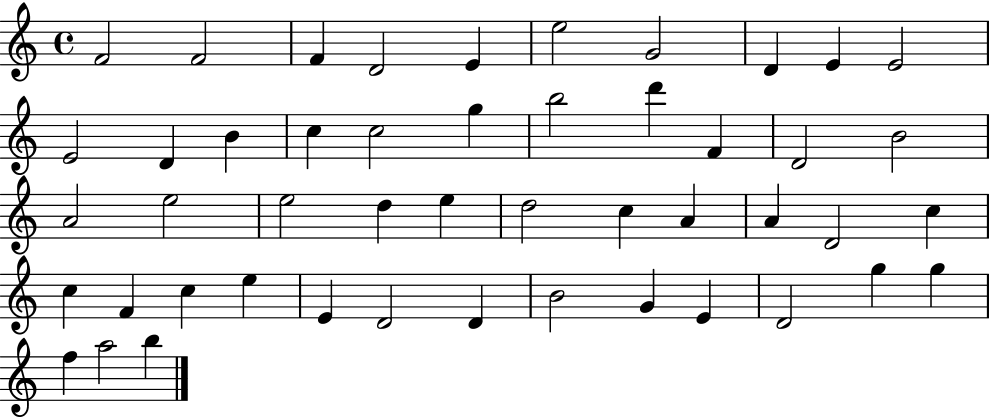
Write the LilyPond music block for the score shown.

{
  \clef treble
  \time 4/4
  \defaultTimeSignature
  \key c \major
  f'2 f'2 | f'4 d'2 e'4 | e''2 g'2 | d'4 e'4 e'2 | \break e'2 d'4 b'4 | c''4 c''2 g''4 | b''2 d'''4 f'4 | d'2 b'2 | \break a'2 e''2 | e''2 d''4 e''4 | d''2 c''4 a'4 | a'4 d'2 c''4 | \break c''4 f'4 c''4 e''4 | e'4 d'2 d'4 | b'2 g'4 e'4 | d'2 g''4 g''4 | \break f''4 a''2 b''4 | \bar "|."
}